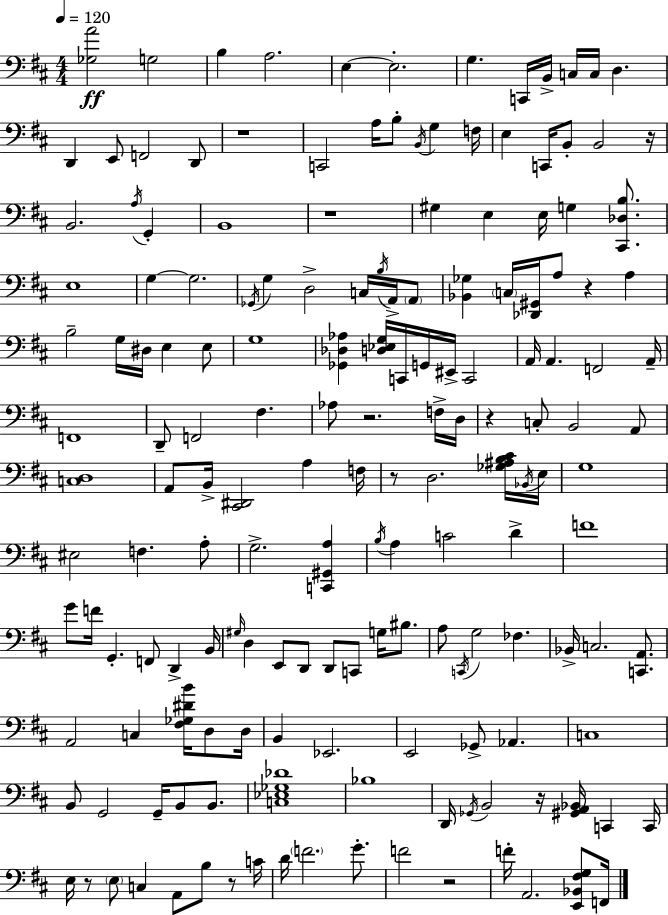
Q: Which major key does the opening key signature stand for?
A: D major